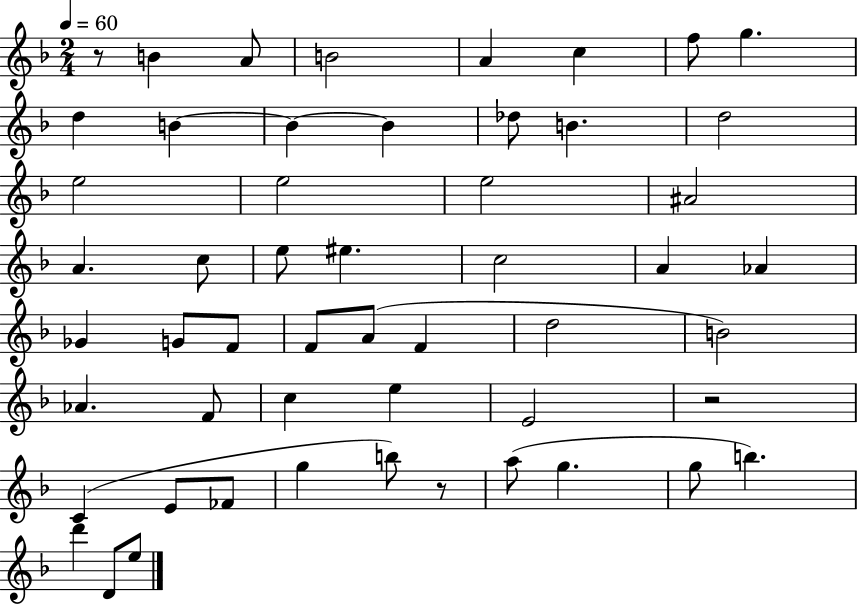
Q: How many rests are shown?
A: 3